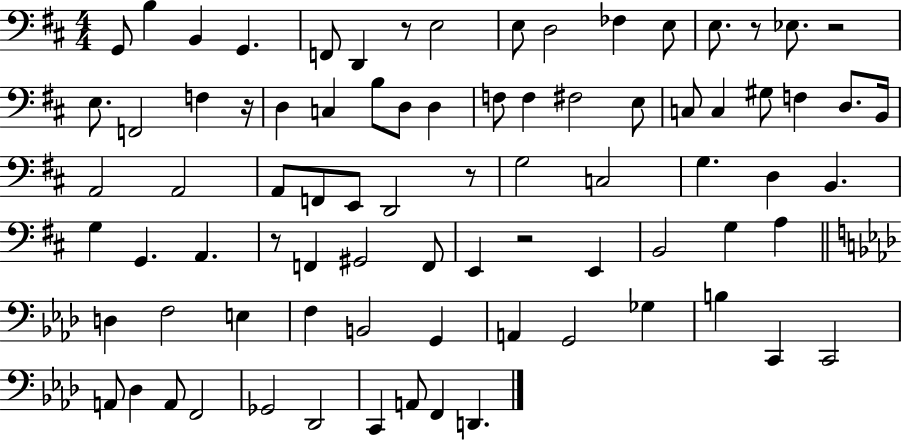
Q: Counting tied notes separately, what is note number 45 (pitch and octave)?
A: A2